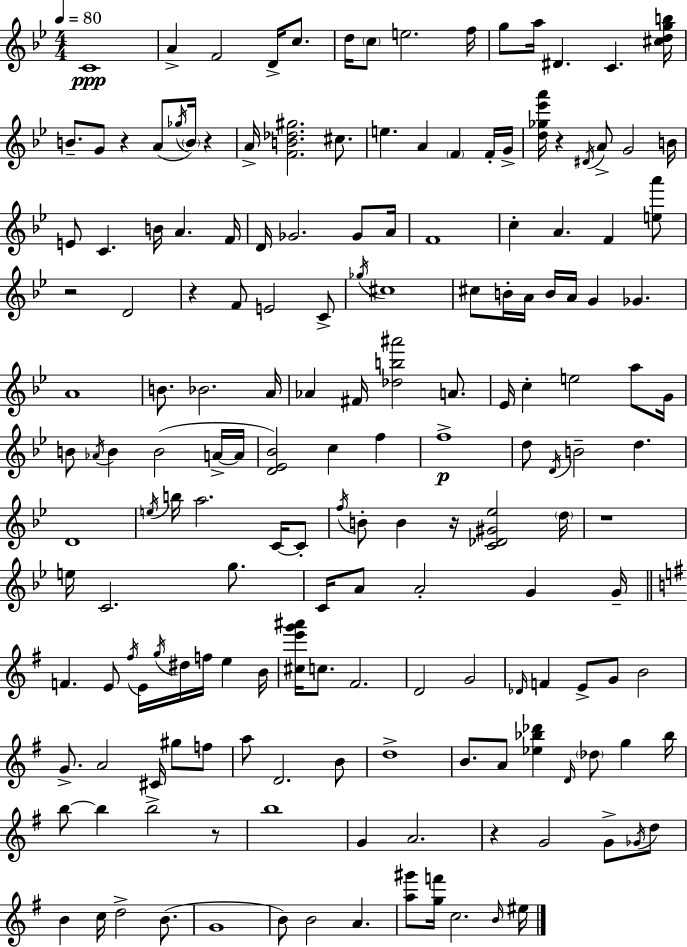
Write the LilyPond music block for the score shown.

{
  \clef treble
  \numericTimeSignature
  \time 4/4
  \key bes \major
  \tempo 4 = 80
  c'1\ppp | a'4-> f'2 d'16-> c''8. | d''16 \parenthesize c''8 e''2. f''16 | g''8 a''16 dis'4. c'4. <cis'' d'' g'' b''>16 | \break b'8.-- g'8 r4 a'8( \acciaccatura { ges''16 } \parenthesize b'16) r4 | a'16-> <f' b' des'' gis''>2. cis''8. | e''4. a'4 \parenthesize f'4 f'16-. g'16-> | <d'' ges'' ees''' a'''>16 r4 \acciaccatura { dis'16 } a'8-> g'2 b'16 | \break e'8 c'4. b'16 a'4. f'16 | d'16 ges'2. ges'8 a'16 | f'1 | c''4-. a'4. f'4 <e'' a'''>8 | \break r2 d'2 | r4 f'8 e'2 c'8-> | \acciaccatura { ges''16 } cis''1 | cis''8 b'16-. a'16 b'16 a'16 g'4 ges'4. | \break a'1 | b'8. bes'2. a'16 | aes'4 fis'16 <des'' b'' ais'''>2 a'8. | ees'16 c''4-. e''2 a''8 g'16 | \break b'8 \acciaccatura { aes'16 } b'4 b'2( a'16->~ a'16 | <d' ees' bes'>2) c''4 f''4 | f''1->\p | d''8 \acciaccatura { d'16 } b'2-- d''4. | \break d'1 | \acciaccatura { e''16 } b''16 a''2. c'16~ c'8-. | \acciaccatura { f''16 } b'8-. b'4 r16 <c' des' gis' ees''>2 \parenthesize d''16 | r1 | \break e''16 c'2. g''8. | c'16 a'8 a'2-. g'4 g'16-- | \bar "||" \break \key e \minor f'4. e'8 \acciaccatura { fis''16 } e'16 \acciaccatura { g''16 } dis''16 f''16 e''4 b'16 | <cis'' e''' g''' ais'''>16 c''8. fis'2. | d'2 g'2 | \grace { des'16 } f'4 e'8-> g'8 b'2 | \break g'8.-> a'2 cis'16 gis''8 f''8 | a''8 d'2. b'8 | d''1-> | b'8. a'8 <ees'' bes'' des'''>4 \grace { d'16 } \parenthesize des''8 g''4 bes''16 | \break b''8~ b''4 b''2-> r8 | b''1 | g'4 a'2. | r4 g'2 g'8-> \acciaccatura { ges'16 } d''8 | \break b'4 c''16 d''2-> b'8.( | g'1 | b'8) b'2 a'4. | <a'' gis'''>8 <g'' f'''>16 c''2. \grace { b'16 } eis''16 | \break \bar "|."
}